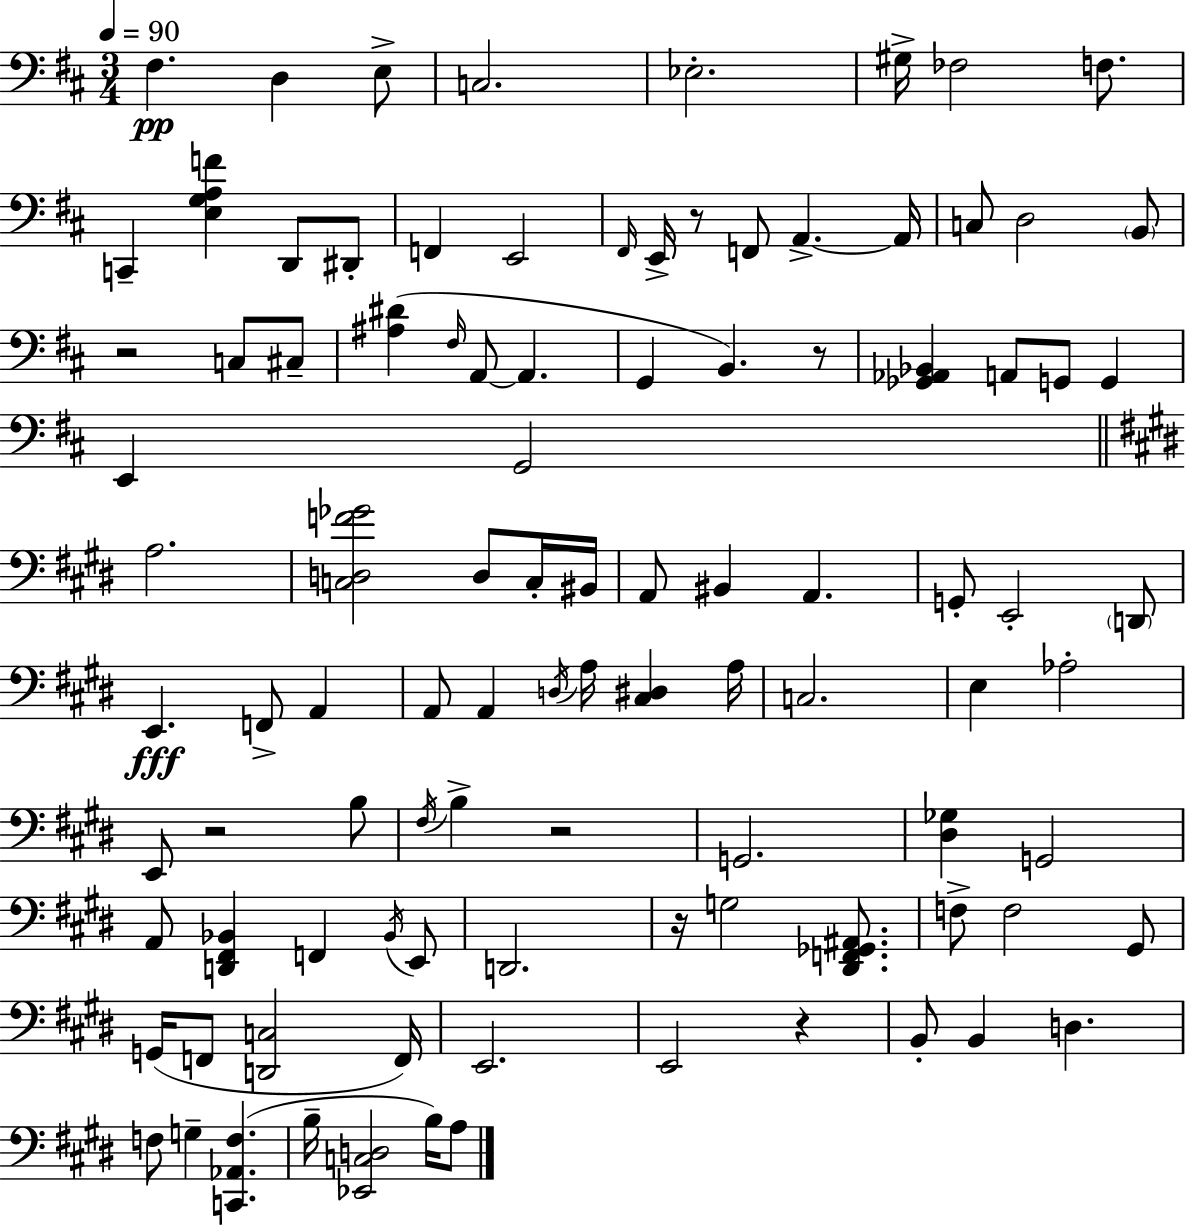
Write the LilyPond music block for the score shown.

{
  \clef bass
  \numericTimeSignature
  \time 3/4
  \key d \major
  \tempo 4 = 90
  fis4.\pp d4 e8-> | c2. | ees2.-. | gis16-> fes2 f8. | \break c,4-- <e g a f'>4 d,8 dis,8-. | f,4 e,2 | \grace { fis,16 } e,16-> r8 f,8 a,4.->~ a,16 | c8 d2 \parenthesize b,8 | \break r2 c8 cis8-- | <ais dis'>4( \grace { fis16 } a,8~ a,4. | g,4 b,4.) r8 | <ges, aes, bes,>4 a,8 g,8 g,4 | \break e,4 g,2 | \bar "||" \break \key e \major a2. | <c d f' ges'>2 d8 c16-. bis,16 | a,8 bis,4 a,4. | g,8-. e,2-. \parenthesize d,8 | \break e,4.\fff f,8-> a,4 | a,8 a,4 \acciaccatura { d16 } a16 <cis dis>4 a16 | c2. | e4 aes2-. | \break e,8 r2 b8 | \acciaccatura { fis16 } b4-> r2 | g,2. | <dis ges>4 g,2 | \break a,8 <d, fis, bes,>4 f,4 \acciaccatura { bes,16 } e,8 | d,2. | r16 g2 <dis, f, ges, ais,>8. | f8-> f2 gis,8 | \break g,16( f,8 <d, c>2 f,16) | e,2. | e,2 r4 | b,8-. b,4 d4. | \break f8 g4-- <c, aes, f>4.( | b16-- <ees, c d>2 b16) a8 | \bar "|."
}